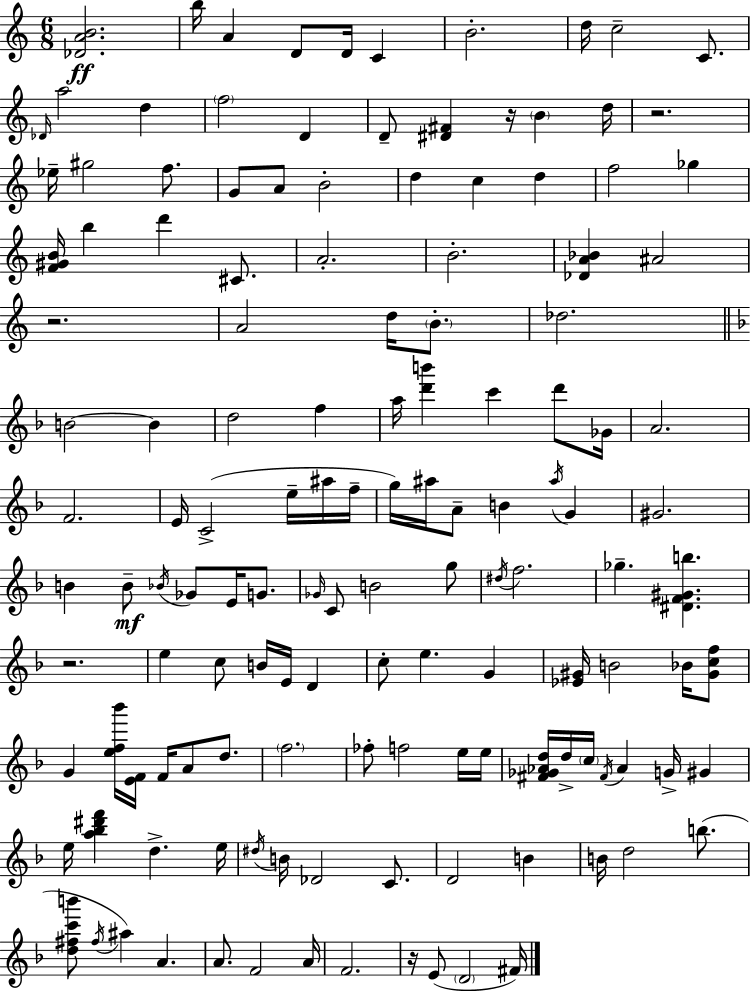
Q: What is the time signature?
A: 6/8